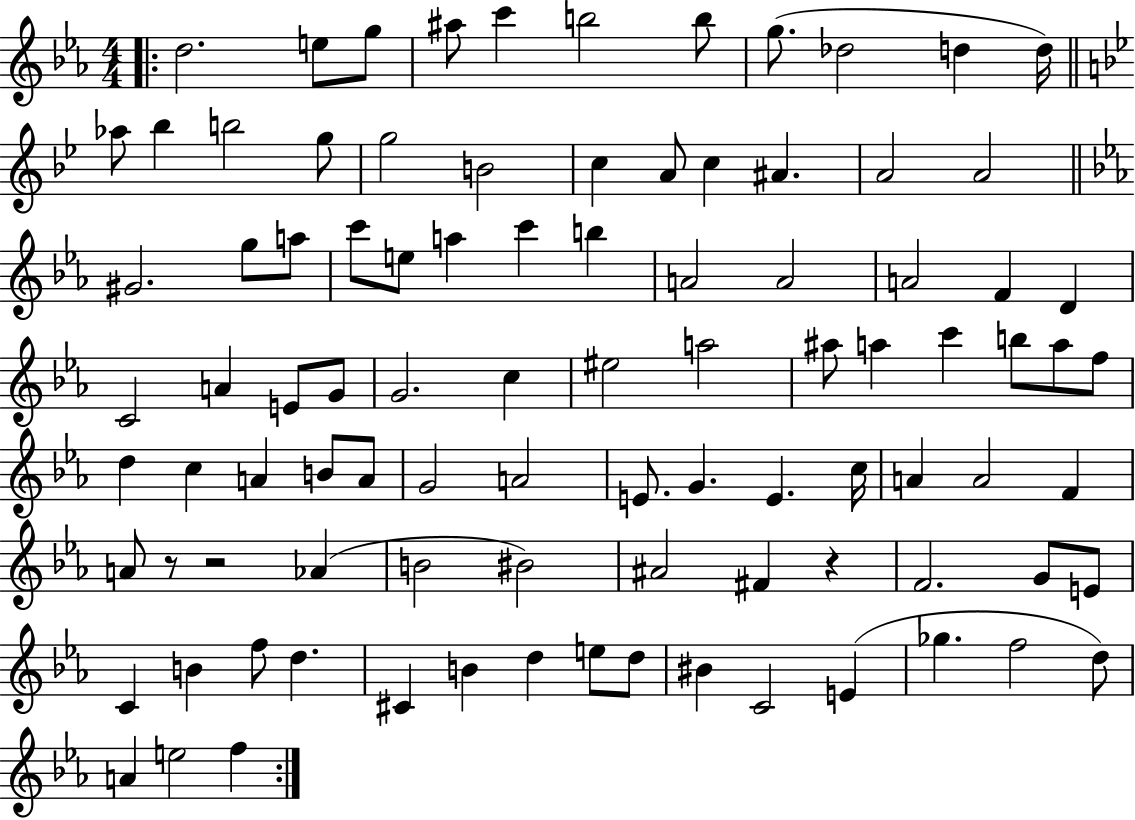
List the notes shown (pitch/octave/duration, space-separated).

D5/h. E5/e G5/e A#5/e C6/q B5/h B5/e G5/e. Db5/h D5/q D5/s Ab5/e Bb5/q B5/h G5/e G5/h B4/h C5/q A4/e C5/q A#4/q. A4/h A4/h G#4/h. G5/e A5/e C6/e E5/e A5/q C6/q B5/q A4/h A4/h A4/h F4/q D4/q C4/h A4/q E4/e G4/e G4/h. C5/q E#5/h A5/h A#5/e A5/q C6/q B5/e A5/e F5/e D5/q C5/q A4/q B4/e A4/e G4/h A4/h E4/e. G4/q. E4/q. C5/s A4/q A4/h F4/q A4/e R/e R/h Ab4/q B4/h B#4/h A#4/h F#4/q R/q F4/h. G4/e E4/e C4/q B4/q F5/e D5/q. C#4/q B4/q D5/q E5/e D5/e B#4/q C4/h E4/q Gb5/q. F5/h D5/e A4/q E5/h F5/q